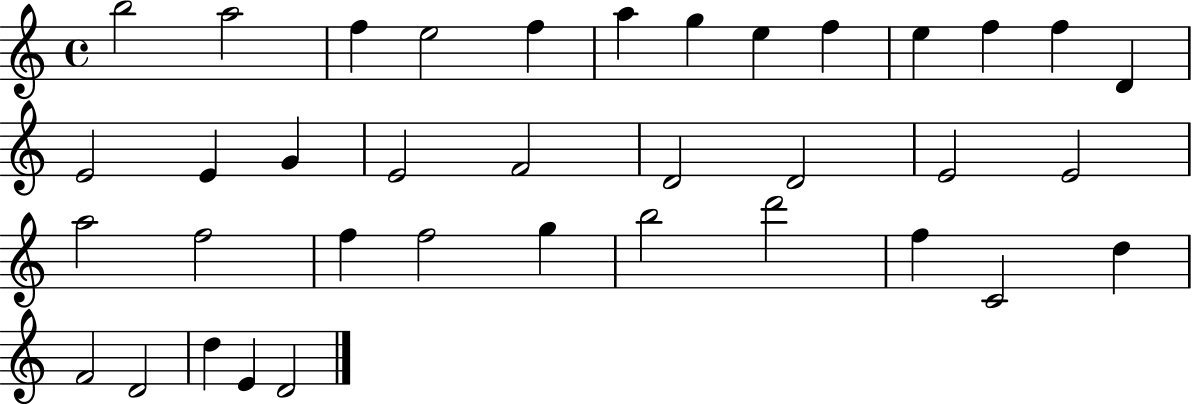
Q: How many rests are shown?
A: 0